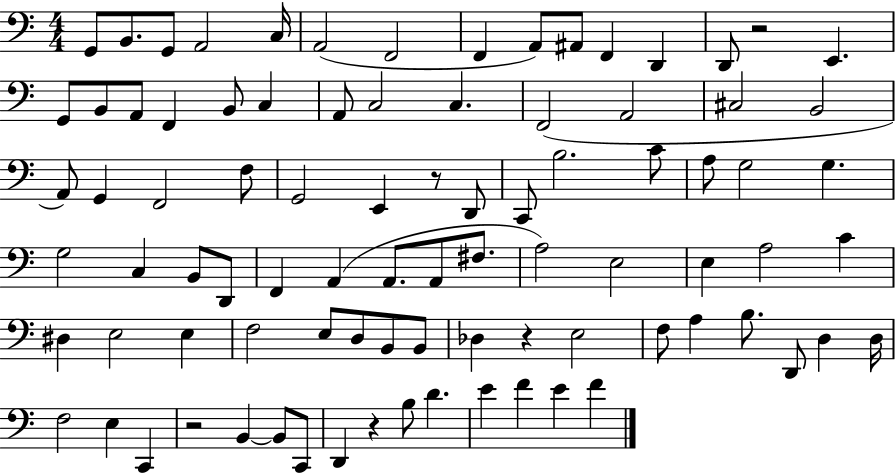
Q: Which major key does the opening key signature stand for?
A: C major